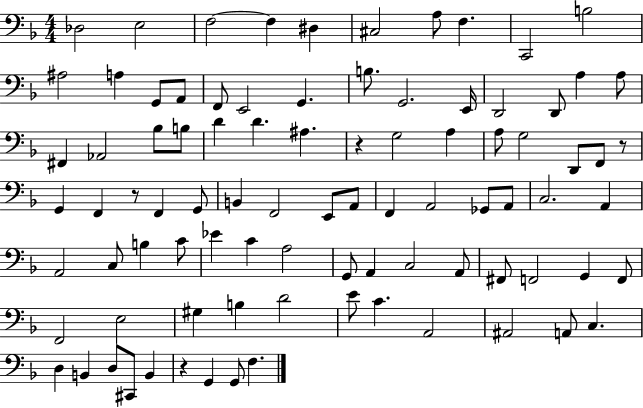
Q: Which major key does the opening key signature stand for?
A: F major